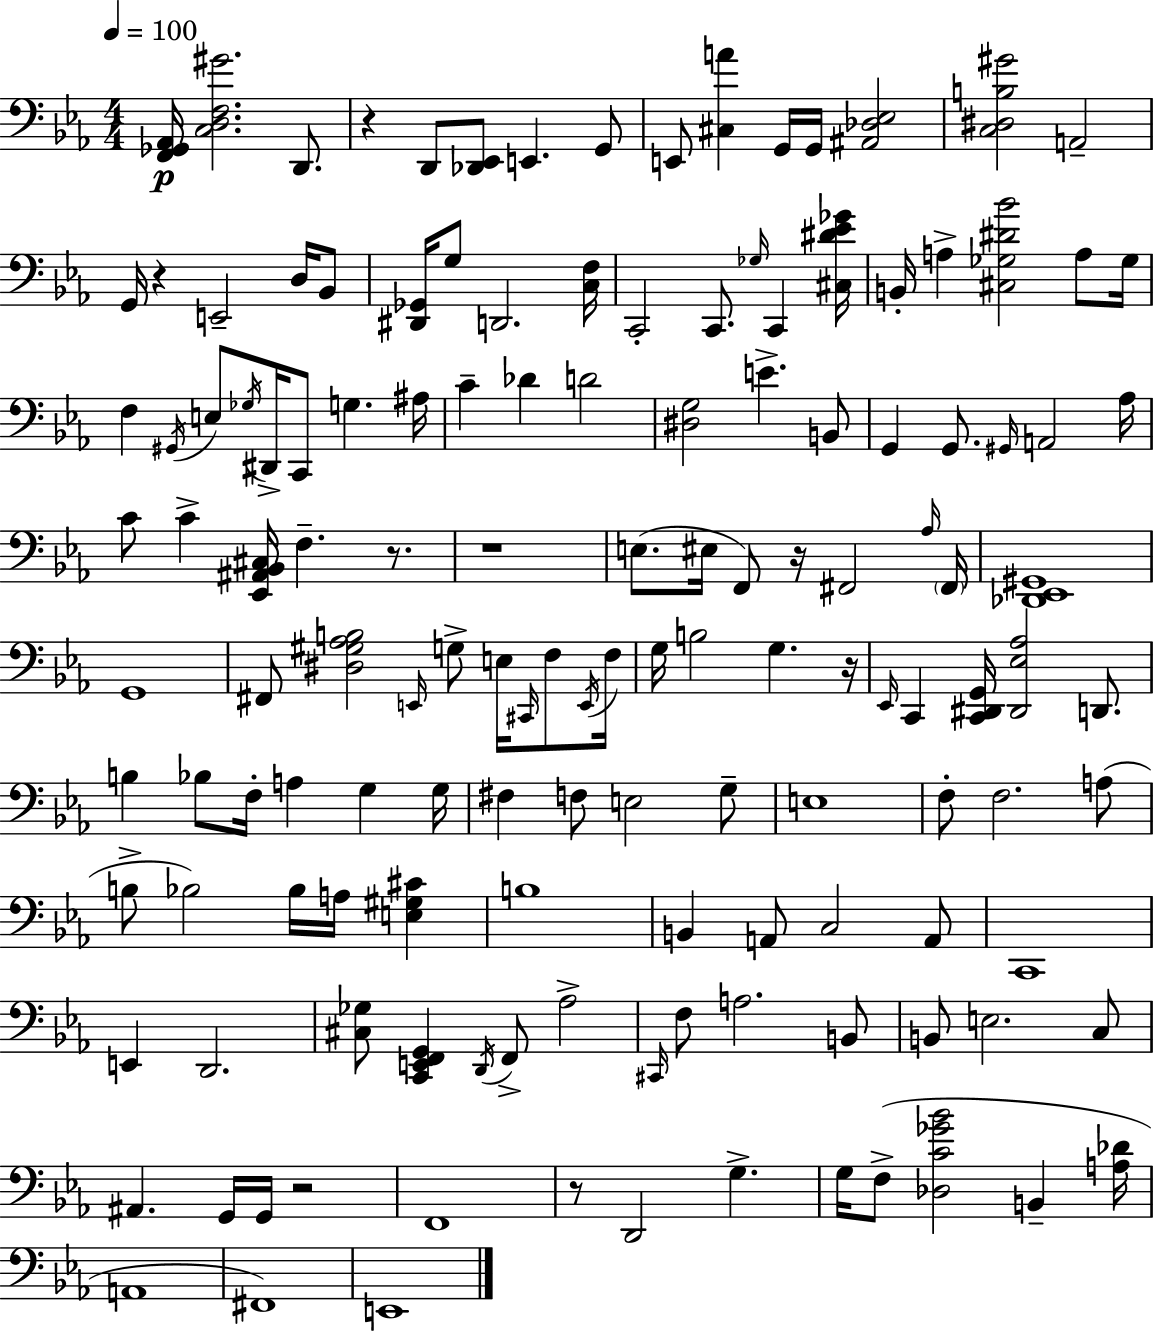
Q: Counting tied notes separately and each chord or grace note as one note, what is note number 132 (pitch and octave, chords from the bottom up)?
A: F#2